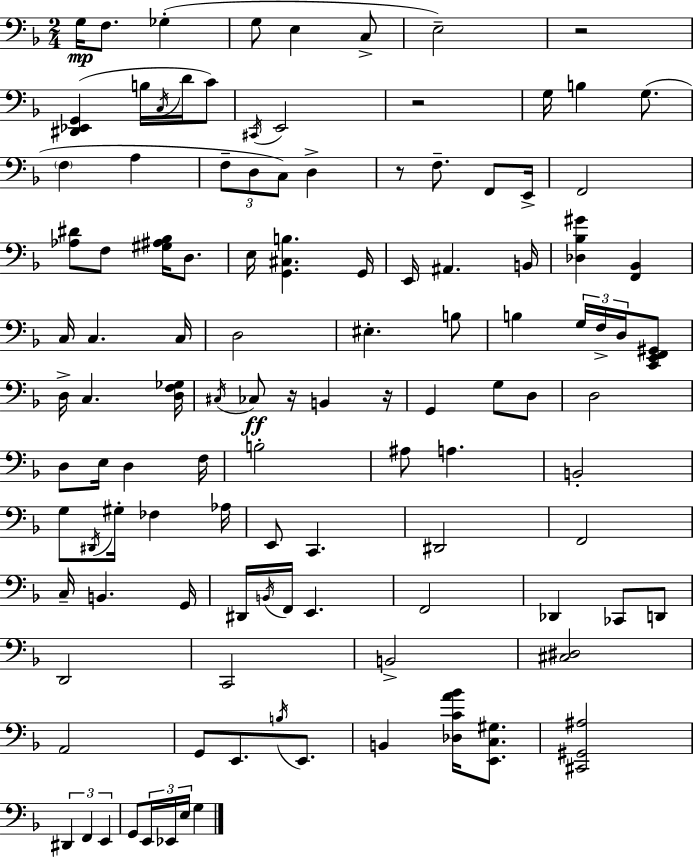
{
  \clef bass
  \numericTimeSignature
  \time 2/4
  \key f \major
  g16\mp f8. ges4-.( | g8 e4 c8-> | e2--) | r2 | \break <dis, ees, g,>4( b16 \acciaccatura { c16 } d'16 c'8) | \acciaccatura { cis,16 } e,2 | r2 | g16 b4 g8.( | \break \parenthesize f4 a4 | \tuplet 3/2 { f8-- d8 c8) } d4-> | r8 f8.-- f,8 e,16-> | f,2 | \break <aes dis'>8 f8 <gis ais bes>16 d8. | e16 <g, cis b>4. g,16 | e,16 ais,4. b,16 | <des bes gis'>4 <f, bes,>4 | \break c16 c4. c16 | d2 | eis4.-. b8 | b4 \tuplet 3/2 { g16 f16-> d16 } <c, e, f, gis,>8 | \break d16-> c4. <d f ges>16 | \acciaccatura { cis16 } ces8\ff r16 b,4 r16 | g,4 g8 d8 | d2 | \break d8 e16 d4 f16 | b2-. | ais8 a4. | b,2-. | \break g8 \acciaccatura { dis,16 } gis16-. fes4 aes16 | e,8 c,4. | dis,2 | f,2 | \break c16-- b,4. g,16 | dis,16 \acciaccatura { b,16 } f,16 e,4. | f,2 | des,4 ces,8 d,8 | \break d,2 | c,2 | b,2-> | <cis dis>2 | \break a,2 | g,8 e,8. \acciaccatura { b16 } e,8. | b,4 <des c' a' bes'>16 <e, c gis>8. | <cis, gis, ais>2 | \break \tuplet 3/2 { dis,4 f,4 e,4 } | g,8 \tuplet 3/2 { e,16 ees,16 e16 } g4 | \bar "|."
}